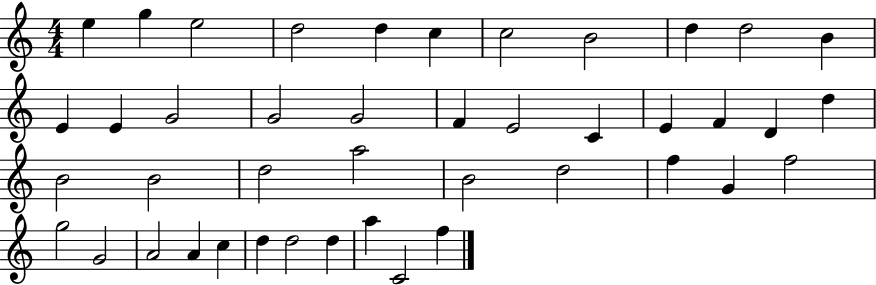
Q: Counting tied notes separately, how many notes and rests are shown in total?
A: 43